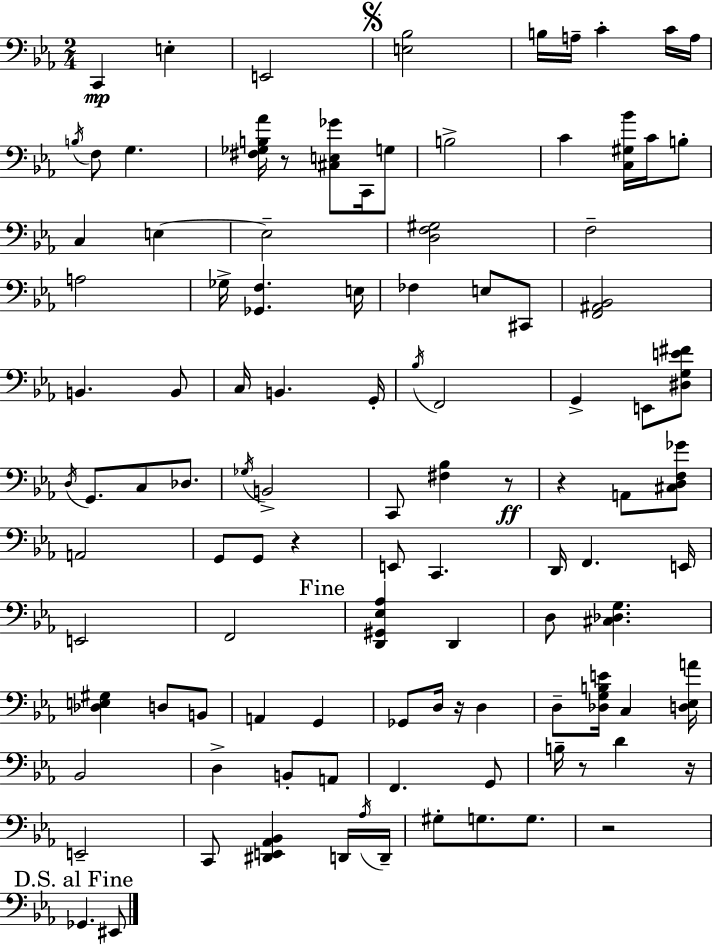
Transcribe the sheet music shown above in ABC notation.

X:1
T:
M:2/4
L:1/8
K:Eb clef=bass
!mp!C,,2 .=E,2 | =E,,4 !segno!| [=E,B,]4 | =B,/2 !tenuto!=A,/2 .C2 C/2 =A,/2 |
{/=B,/2} F, G,3 | [^F,_G,=B,A]/2 z [^C,=E,_G] =C,,/2 =G, | !accent!=B,4 | C2 [C,^G,B]/2 C/2 .=B, |
C,2 =E,2- | !tenuto!=E,4 | [D,F,^G,]4 | !tenuto!F,4 |
=A,4 | !accent!_G,/2 [_G,,F,]3 =E,/2 | _F,2 =E, ^C,, | [F,,^A,,B,,]4 |
=B,,3 =B,, | C,/2 =B,,3 .G,,/2 | {/B,/2} F,,4 | !accent!G,,2 =E,, [^D,G,=E^F] |
{/D,/2} G,,3/2 C, _D,3/2 | {/_G,/2} !accent!=B,,4 | C,, [^F,B,]2 !ff!z | z2 =A,, [^C,D,F,_G] |
=A,,4 | G,, G,, z2 | =E,, C,,3 | D,,/2 F,,3 =E,,/2 |
=E,,4 | F,,4 "^Fine"| [D,,^G,,E,A,]2 D,,2 | D, [^C,_D,G,]3 |
[_D,=E,^G,]2 =D, =B,, | =A,,2 G,,2 | _G,, D,/2 z/2 D,2 | !tenuto!D, [_D,G,=B,=E]/2 C,2 [=D,_E,=A]/2 |
B,,4 | !accent!D,2 .=B,, =A,, | F,,3 G,, | !tenuto!=B,/2 z D2 z/2 |
!tenuto!=E,,4 | C,, [^D,,=E,,A,,B,,]2 =D,,/2 {/A,/2} !tenuto!=D,,/2 | .^G, =G,3/2 =G,3/2 | z4 |
_G,,3 ^E,, "^D.S. al Fine"|]